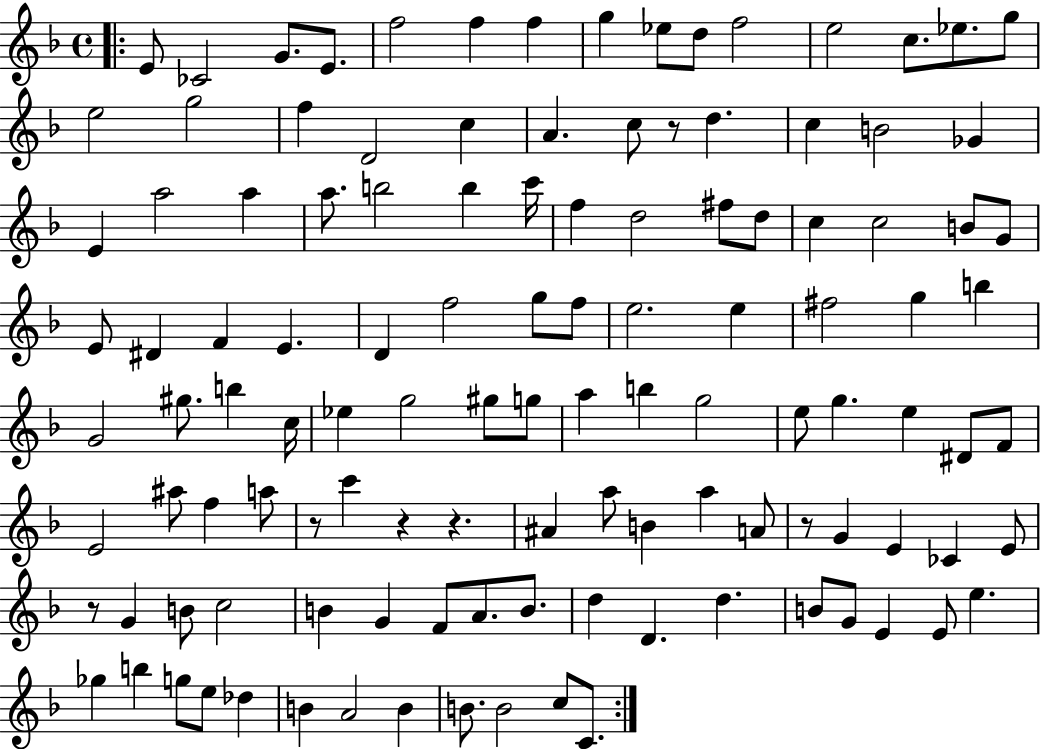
E4/e Cb4/h G4/e. E4/e. F5/h F5/q F5/q G5/q Eb5/e D5/e F5/h E5/h C5/e. Eb5/e. G5/e E5/h G5/h F5/q D4/h C5/q A4/q. C5/e R/e D5/q. C5/q B4/h Gb4/q E4/q A5/h A5/q A5/e. B5/h B5/q C6/s F5/q D5/h F#5/e D5/e C5/q C5/h B4/e G4/e E4/e D#4/q F4/q E4/q. D4/q F5/h G5/e F5/e E5/h. E5/q F#5/h G5/q B5/q G4/h G#5/e. B5/q C5/s Eb5/q G5/h G#5/e G5/e A5/q B5/q G5/h E5/e G5/q. E5/q D#4/e F4/e E4/h A#5/e F5/q A5/e R/e C6/q R/q R/q. A#4/q A5/e B4/q A5/q A4/e R/e G4/q E4/q Cb4/q E4/e R/e G4/q B4/e C5/h B4/q G4/q F4/e A4/e. B4/e. D5/q D4/q. D5/q. B4/e G4/e E4/q E4/e E5/q. Gb5/q B5/q G5/e E5/e Db5/q B4/q A4/h B4/q B4/e. B4/h C5/e C4/e.